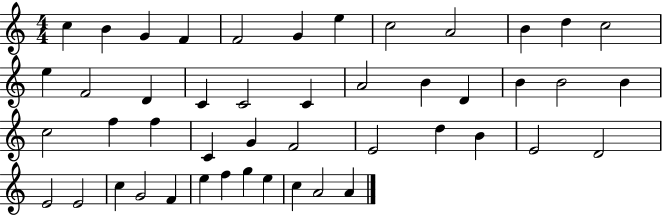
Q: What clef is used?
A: treble